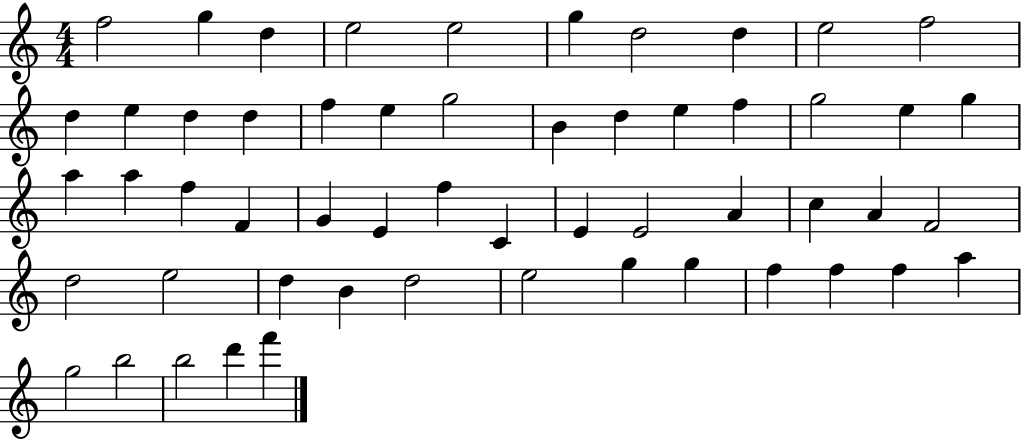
X:1
T:
M:4/4
L:1/8
K:C
f4 g2 d2 | e4 e4 | g2 d4 d2 | e4 f4 |
d2 e2 d2 d2 | f2 e2 g4 | B2 d2 e2 f2 | g4 e2 g2 |
a2 a2 f2 F2 | G2 E2 f2 C2 | E2 E4 A2 | c2 A2 F4 |
d4 e4 | d2 B2 d4 | e4 g2 g2 | f2 f2 f2 a2 |
g4 b4 | b4 d'2 f'2 |]